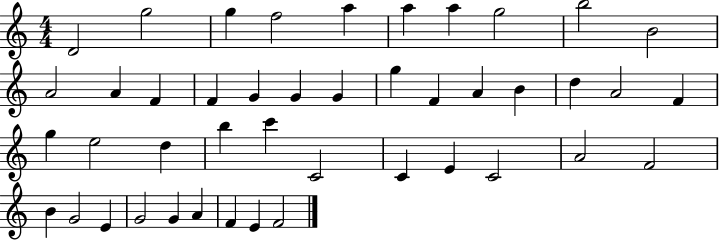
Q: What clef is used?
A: treble